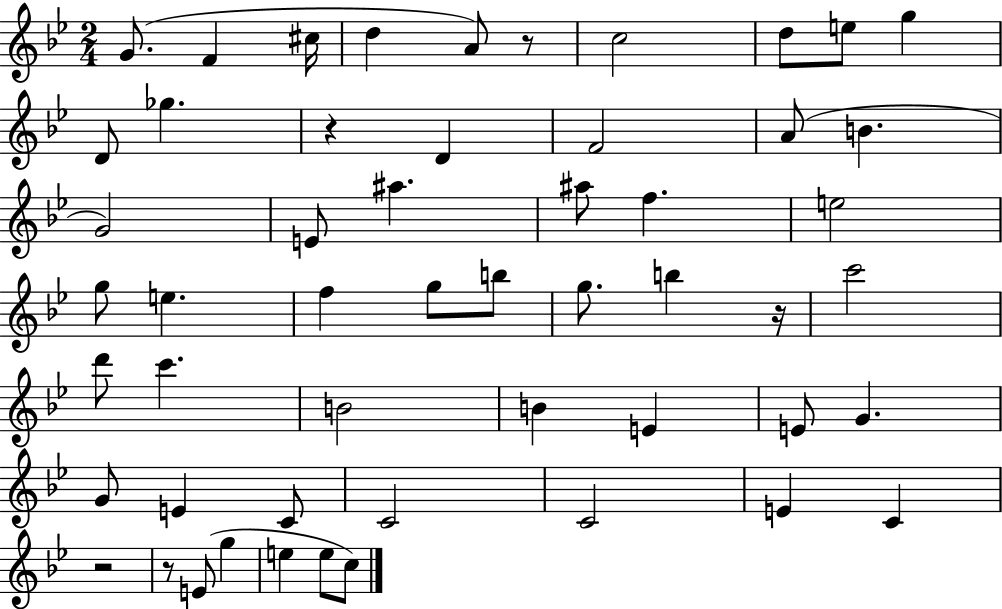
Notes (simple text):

G4/e. F4/q C#5/s D5/q A4/e R/e C5/h D5/e E5/e G5/q D4/e Gb5/q. R/q D4/q F4/h A4/e B4/q. G4/h E4/e A#5/q. A#5/e F5/q. E5/h G5/e E5/q. F5/q G5/e B5/e G5/e. B5/q R/s C6/h D6/e C6/q. B4/h B4/q E4/q E4/e G4/q. G4/e E4/q C4/e C4/h C4/h E4/q C4/q R/h R/e E4/e G5/q E5/q E5/e C5/e